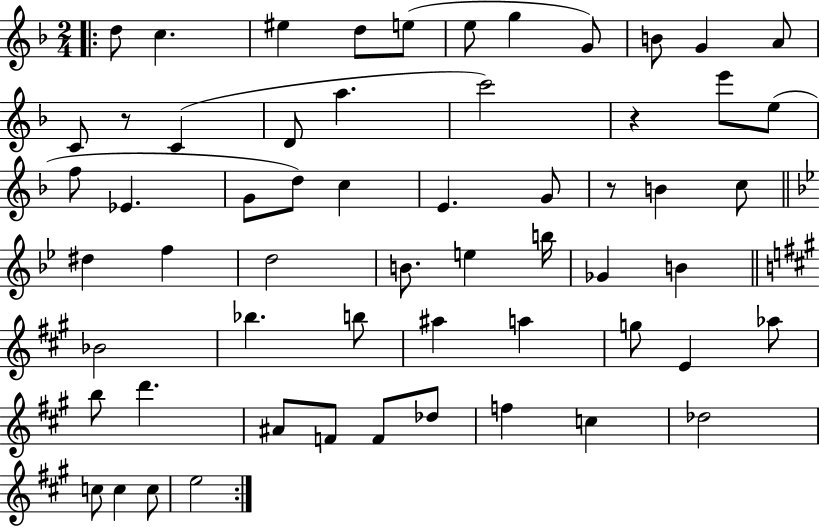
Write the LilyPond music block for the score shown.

{
  \clef treble
  \numericTimeSignature
  \time 2/4
  \key f \major
  \repeat volta 2 { \bar ".|:" d''8 c''4. | eis''4 d''8 e''8( | e''8 g''4 g'8) | b'8 g'4 a'8 | \break c'8 r8 c'4( | d'8 a''4. | c'''2) | r4 e'''8 e''8( | \break f''8 ees'4. | g'8 d''8) c''4 | e'4. g'8 | r8 b'4 c''8 | \break \bar "||" \break \key g \minor dis''4 f''4 | d''2 | b'8. e''4 b''16 | ges'4 b'4 | \break \bar "||" \break \key a \major bes'2 | bes''4. b''8 | ais''4 a''4 | g''8 e'4 aes''8 | \break b''8 d'''4. | ais'8 f'8 f'8 des''8 | f''4 c''4 | des''2 | \break c''8 c''4 c''8 | e''2 | }
}